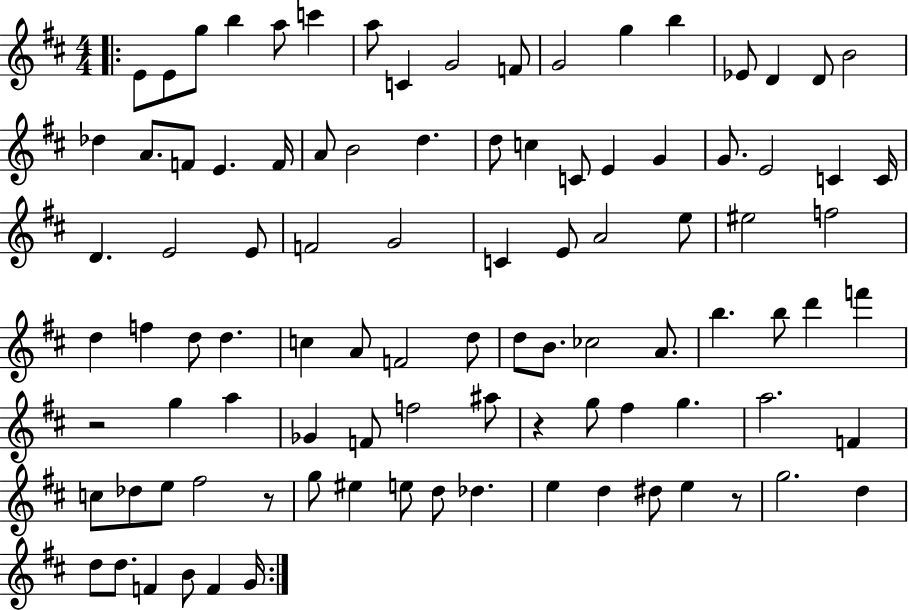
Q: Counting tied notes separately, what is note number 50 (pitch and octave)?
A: C5